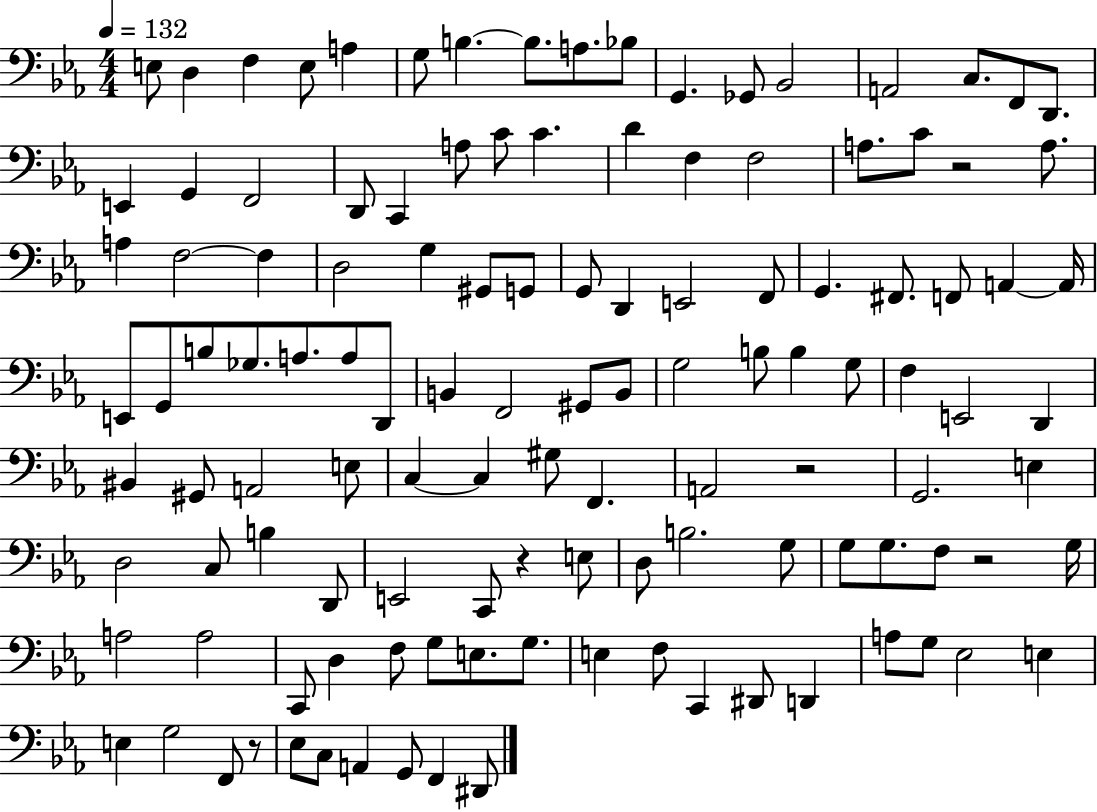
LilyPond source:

{
  \clef bass
  \numericTimeSignature
  \time 4/4
  \key ees \major
  \tempo 4 = 132
  e8 d4 f4 e8 a4 | g8 b4.~ b8. a8. bes8 | g,4. ges,8 bes,2 | a,2 c8. f,8 d,8. | \break e,4 g,4 f,2 | d,8 c,4 a8 c'8 c'4. | d'4 f4 f2 | a8. c'8 r2 a8. | \break a4 f2~ f4 | d2 g4 gis,8 g,8 | g,8 d,4 e,2 f,8 | g,4. fis,8. f,8 a,4~ a,16 | \break e,8 g,8 b8 ges8. a8. a8 d,8 | b,4 f,2 gis,8 b,8 | g2 b8 b4 g8 | f4 e,2 d,4 | \break bis,4 gis,8 a,2 e8 | c4~ c4 gis8 f,4. | a,2 r2 | g,2. e4 | \break d2 c8 b4 d,8 | e,2 c,8 r4 e8 | d8 b2. g8 | g8 g8. f8 r2 g16 | \break a2 a2 | c,8 d4 f8 g8 e8. g8. | e4 f8 c,4 dis,8 d,4 | a8 g8 ees2 e4 | \break e4 g2 f,8 r8 | ees8 c8 a,4 g,8 f,4 dis,8 | \bar "|."
}